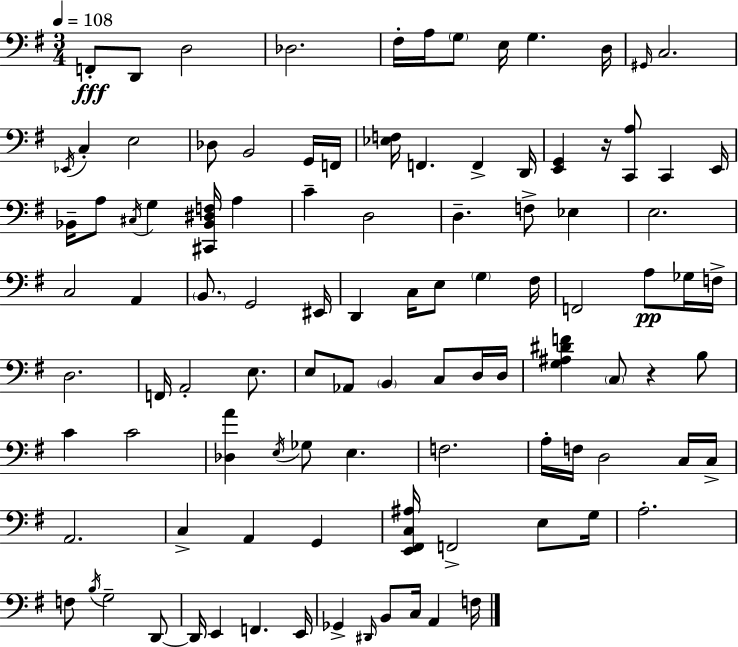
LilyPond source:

{
  \clef bass
  \numericTimeSignature
  \time 3/4
  \key g \major
  \tempo 4 = 108
  f,8-.\fff d,8 d2 | des2. | fis16-. a16 \parenthesize g8 e16 g4. d16 | \grace { gis,16 } c2. | \break \acciaccatura { ees,16 } c4-. e2 | des8 b,2 g,16 f,16 | <ees f>16 f,4. f,4-> d,16 | <e, g,>4 r16 <c, a>8 c,4 e,16 | \break bes,16-- a8 \acciaccatura { cis16 } g4 <cis, bes, dis f>16 a4 | c'4-- d2 | d4.-- f8-> ees4 | e2. | \break c2 a,4 | \parenthesize b,8. g,2 eis,16 | d,4 c16 e8 \parenthesize g4 fis16 | f,2 a8\pp ges16 f16-> | \break d2. | f,16 a,2-. e8. | e8 aes,8 \parenthesize b,4 c8 d16 d16 | <g ais dis' f'>4 \parenthesize c8 r4 b8 | \break c'4 c'2 | <des a'>4 \acciaccatura { e16 } ges8 e4. | f2. | a16-. f16 d2 c16 c16-> | \break a,2. | c4-> a,4 g,4 | <e, fis, c ais>16 f,2-> e8 g16 | a2.-. | \break f8 \acciaccatura { b16 } g2-- d,8~ | d,16 e,4 f,4. e,16 | ges,4-> \grace { dis,16 } b,8 c16 a,4 f16 | \bar "|."
}